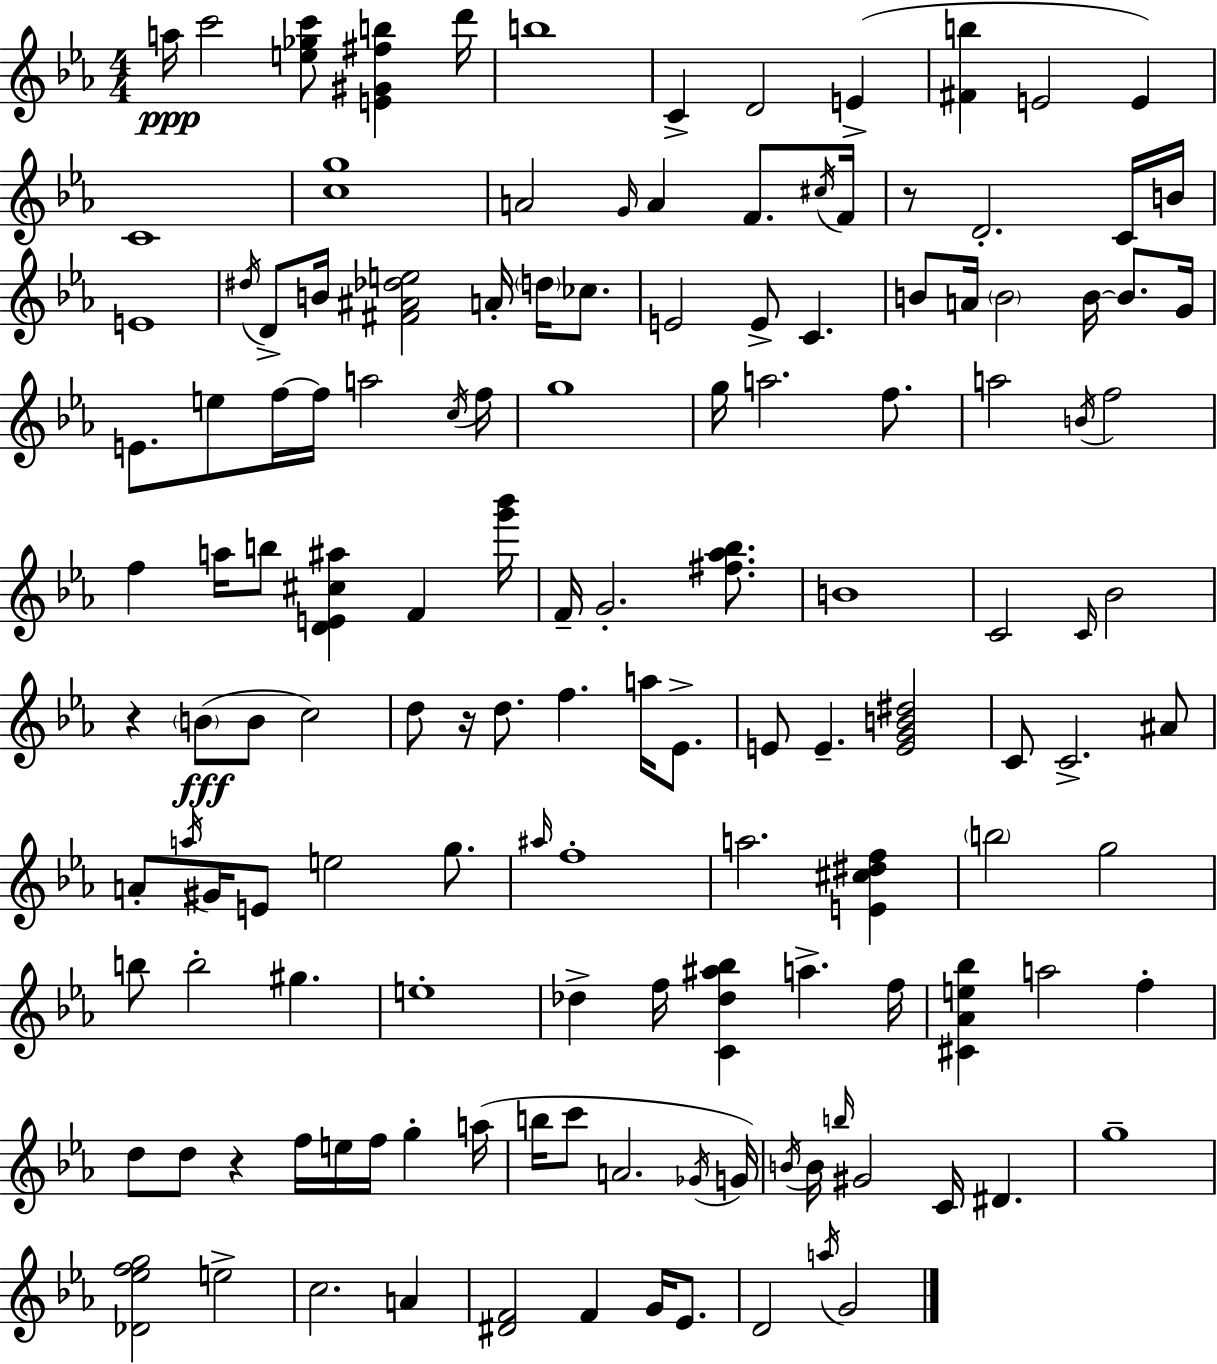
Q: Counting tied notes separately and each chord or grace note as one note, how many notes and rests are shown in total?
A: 139